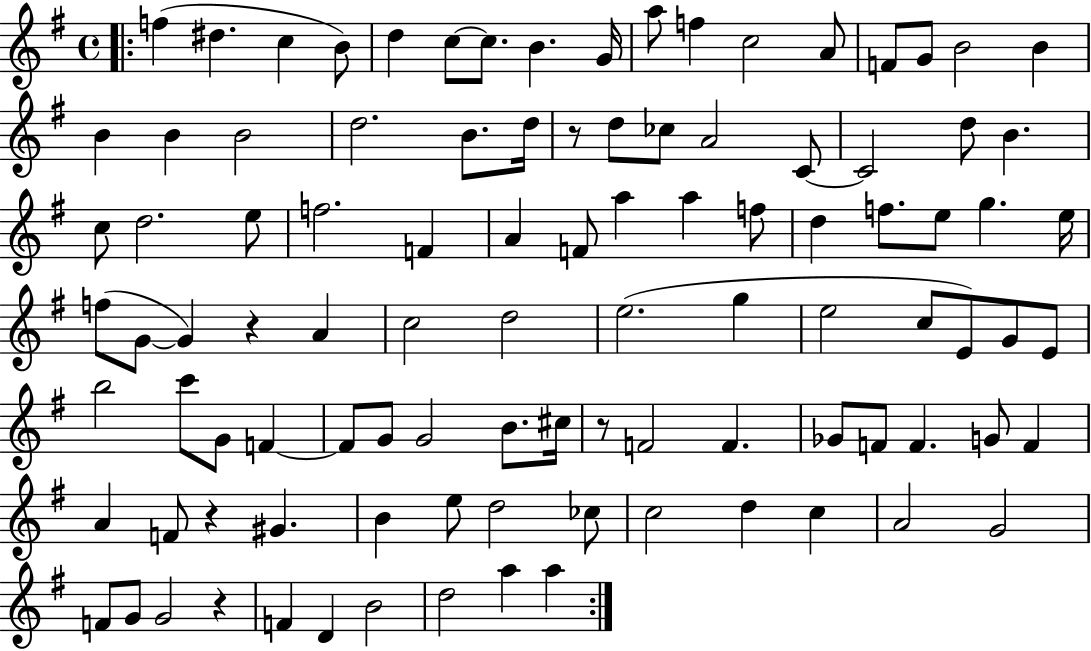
X:1
T:
M:C
L:1/8
K:G
|: (=f2 ^d3 c2 B) | d2 c- c3/2 B3 G/2 | a =f2 c4 A | =F G B4 B2 |
B2 B2 B4 | d6 B3/2 d/2 | z d _c A4 =C- | C4 d B3 |
c d6 e | =f6 =F2 | A2 =F a2 a2 =f | d2 =f3/2 e g3 e/2 |
(=f G- G2) z2 A2 | c4 d4 | (e6 g2 | e4 c E) G E |
b4 c' G =F2- | =F G G4 B3/2 ^c/2 | z =F4 =F3 | _G =F =F3 =G =F2 |
A2 =F z2 ^G3 | B2 e d4 _c | c4 d2 c2 | A4 G4 |
=F G G4 z2 | =F2 D2 B4 | d4 a2 a2 :|